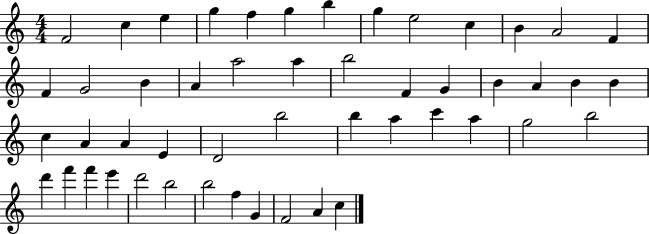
{
  \clef treble
  \numericTimeSignature
  \time 4/4
  \key c \major
  f'2 c''4 e''4 | g''4 f''4 g''4 b''4 | g''4 e''2 c''4 | b'4 a'2 f'4 | \break f'4 g'2 b'4 | a'4 a''2 a''4 | b''2 f'4 g'4 | b'4 a'4 b'4 b'4 | \break c''4 a'4 a'4 e'4 | d'2 b''2 | b''4 a''4 c'''4 a''4 | g''2 b''2 | \break d'''4 f'''4 f'''4 e'''4 | d'''2 b''2 | b''2 f''4 g'4 | f'2 a'4 c''4 | \break \bar "|."
}